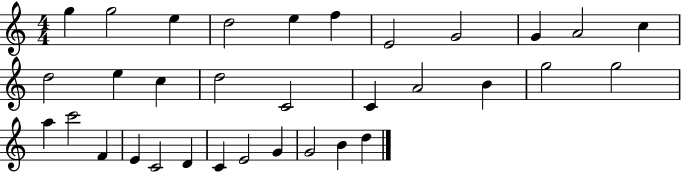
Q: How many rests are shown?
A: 0